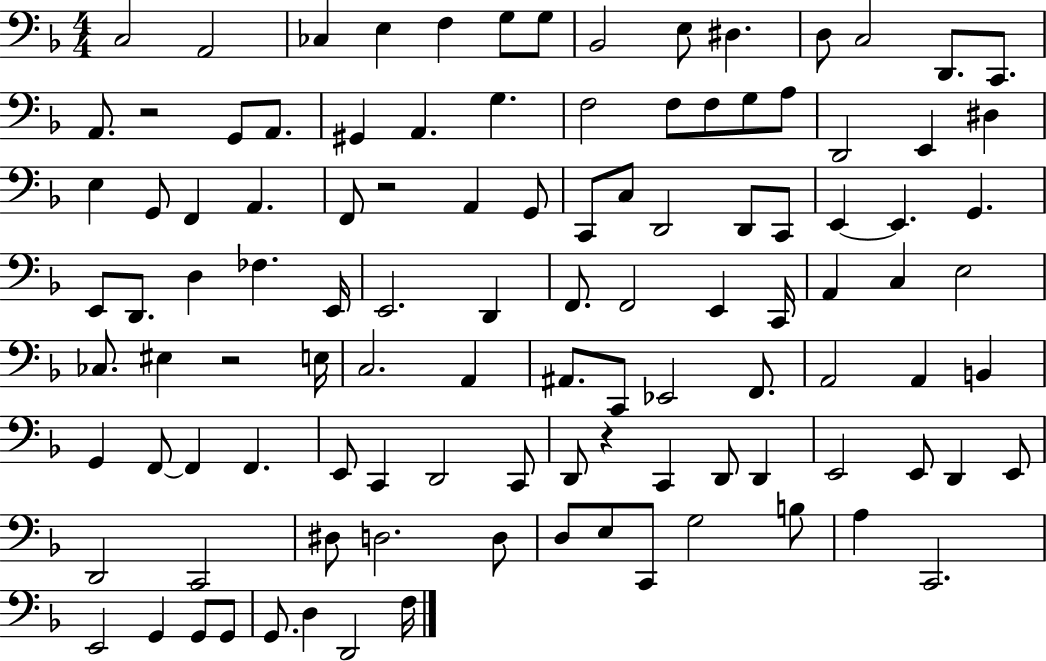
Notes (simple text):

C3/h A2/h Cb3/q E3/q F3/q G3/e G3/e Bb2/h E3/e D#3/q. D3/e C3/h D2/e. C2/e. A2/e. R/h G2/e A2/e. G#2/q A2/q. G3/q. F3/h F3/e F3/e G3/e A3/e D2/h E2/q D#3/q E3/q G2/e F2/q A2/q. F2/e R/h A2/q G2/e C2/e C3/e D2/h D2/e C2/e E2/q E2/q. G2/q. E2/e D2/e. D3/q Fb3/q. E2/s E2/h. D2/q F2/e. F2/h E2/q C2/s A2/q C3/q E3/h Cb3/e. E#3/q R/h E3/s C3/h. A2/q A#2/e. C2/e Eb2/h F2/e. A2/h A2/q B2/q G2/q F2/e F2/q F2/q. E2/e C2/q D2/h C2/e D2/e R/q C2/q D2/e D2/q E2/h E2/e D2/q E2/e D2/h C2/h D#3/e D3/h. D3/e D3/e E3/e C2/e G3/h B3/e A3/q C2/h. E2/h G2/q G2/e G2/e G2/e. D3/q D2/h F3/s